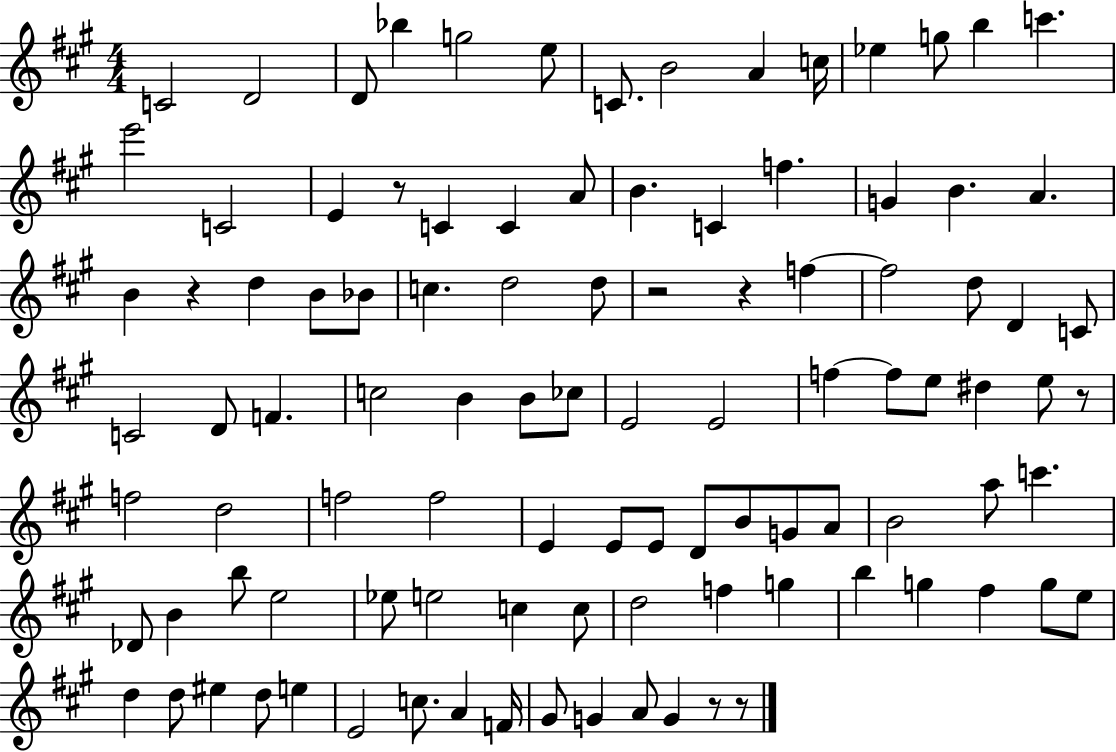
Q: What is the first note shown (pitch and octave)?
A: C4